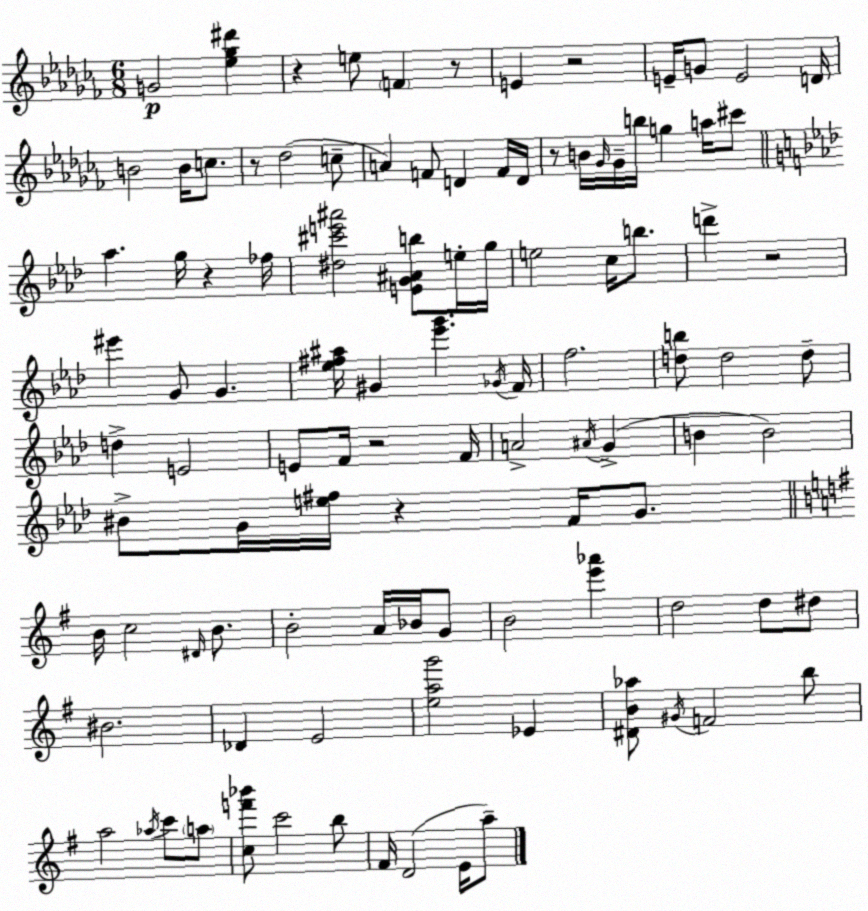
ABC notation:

X:1
T:
M:6/8
L:1/8
K:Abm
!p!=G4 [e_g^d']2 | z2 =e =F2 z | =E2 z4 | !tenuto!=E/2 =G =E4 =D/2 |
=B4 =B/2 =c3/2 | z (d4 !tenuto!=c | =A2) =F =D2 =F/2 =D/2 | z =B/2 {G/2} !tenuto!G/2 =b/2 =g2 =a/2 ^c' ||
K:Ab
a3 g/2 z2 _f/2 | [^d^c'=e'^a']4 [=EG^A=b] .=e/2 g/2 | =e4 c/2 =b3/2 | !accent!=d'2 z4 |
^e'2 G G3 | [e^f^a]/2 ^G2 [e'=g']3 {/_G/2} =F/2 | f6 | [=d=b] =d4 !tenuto!=d |
!accent!=d2 =E4 | =E F/2 z4 F/2 | !accent!=A4 {/^A/2} (!accent!G2 | =B2 =B4) |
!accent!^B G/2 [=e^f]/2 z2 =F/2 G3/2 ||
K:G
B/2 c4 {^D/2} B3/2 | .B4 A/2 _B/2 G | B4 [e'_a']2 | d4 d ^d |
^B6 | _D2 E4 | [eag']4 _E2 | [^DB_a] {/^G/2} =F4 b |
a4 {/_a/2} c' =a | [c=f'_b'] c'4 =b | F/2 (D4 E/2 !tenuto!a) |]